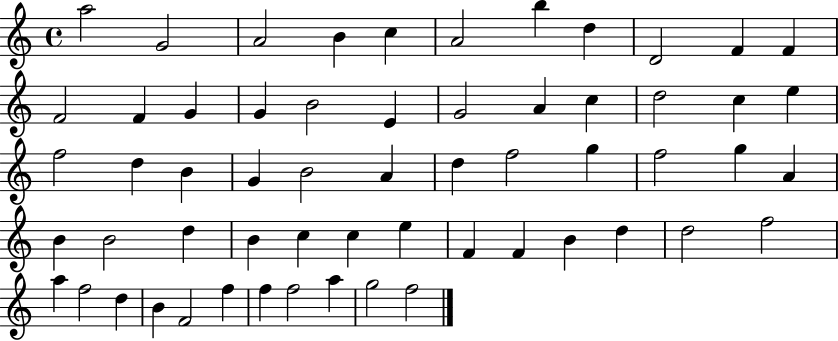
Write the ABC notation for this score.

X:1
T:
M:C
L:1/8
K:C
a4 G4 | A4 B2 c2 | A4 b2 d2 | D4 F2 F2 |
F4 F2 G2 | G2 B4 E2 | G4 A2 c2 | d4 c2 e2 |
f4 d2 B2 | G2 B4 A2 | d2 f4 g2 | f4 g2 A2 |
B2 B4 d2 | B2 c2 c2 e2 | F2 F2 B2 d2 | d4 f4 |
a2 f4 d2 | B2 F4 f2 | f2 f4 a2 | g4 f4 |]